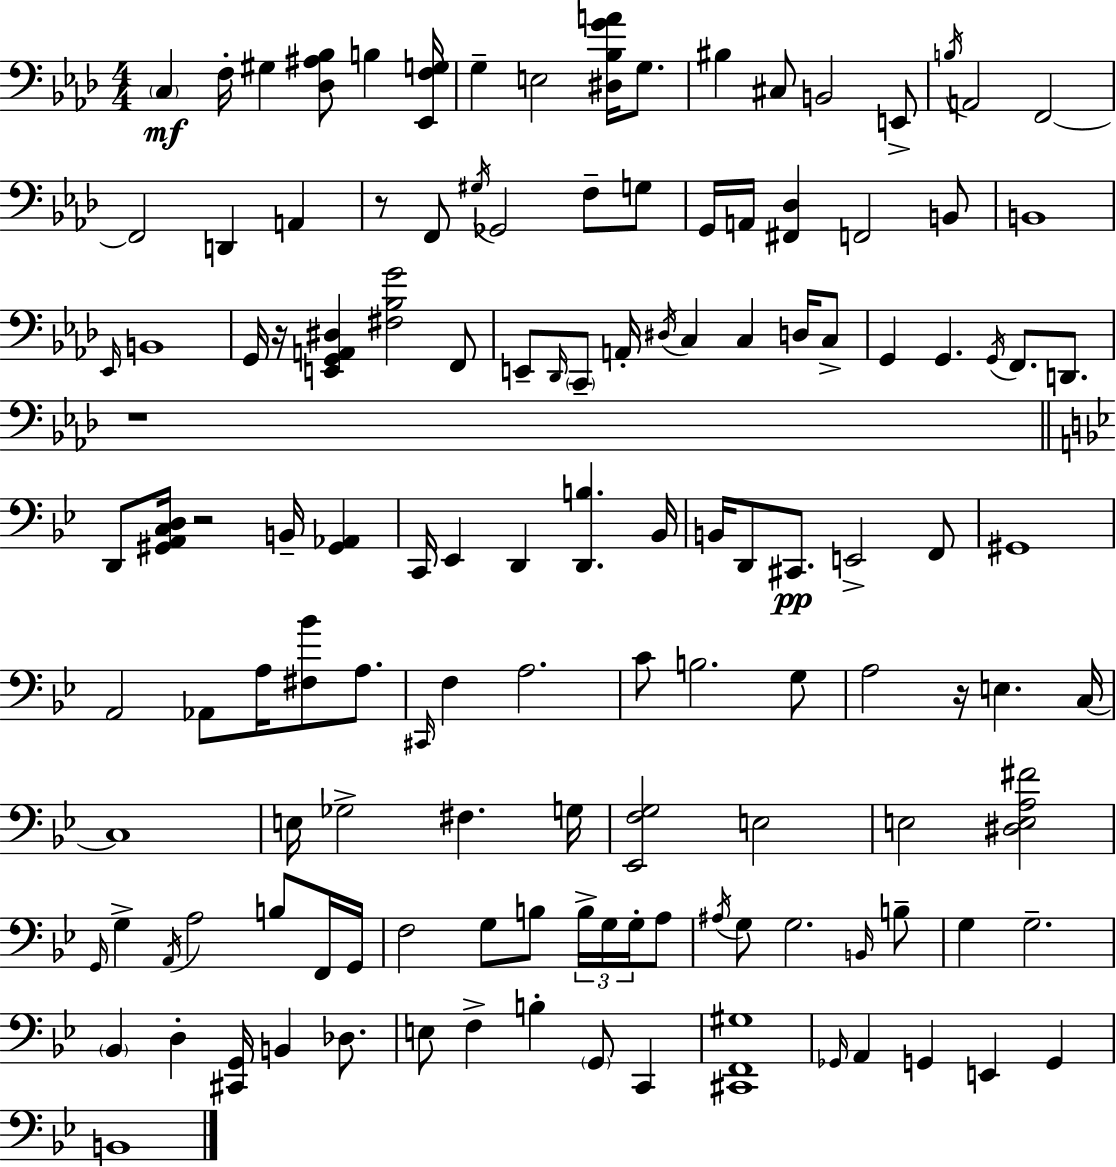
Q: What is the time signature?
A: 4/4